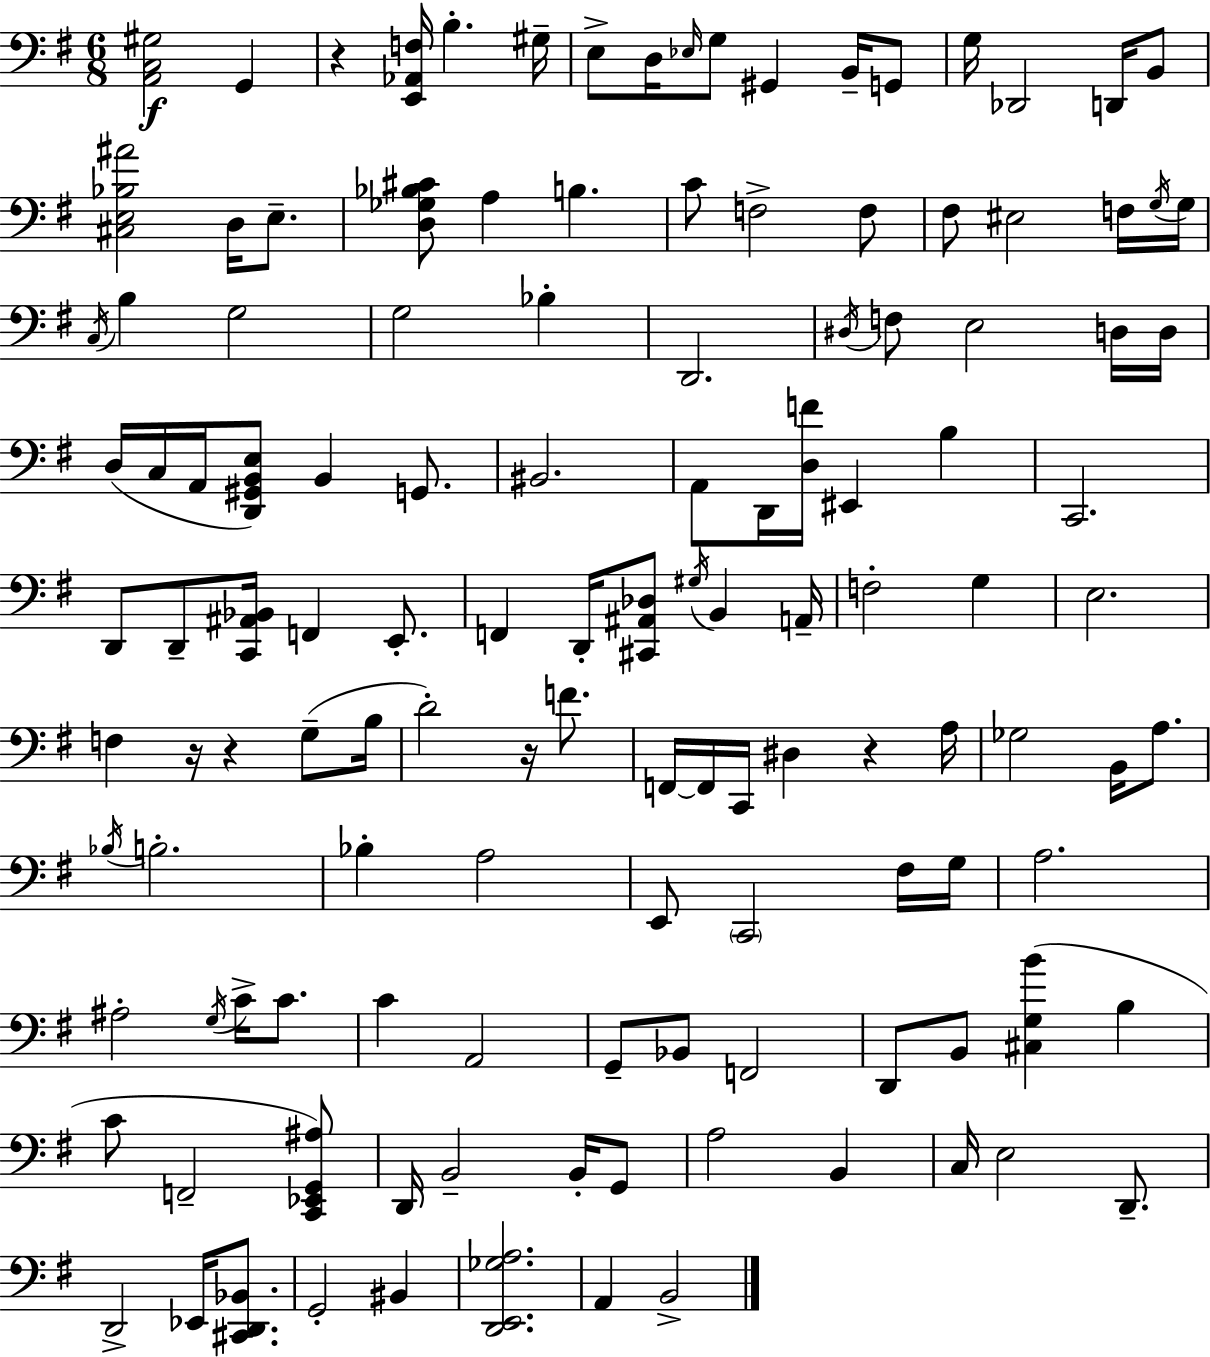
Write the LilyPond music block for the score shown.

{
  \clef bass
  \numericTimeSignature
  \time 6/8
  \key g \major
  <a, c gis>2\f g,4 | r4 <e, aes, f>16 b4.-. gis16-- | e8-> d16 \grace { ees16 } g8 gis,4 b,16-- g,8 | g16 des,2 d,16 b,8 | \break <cis e bes ais'>2 d16 e8.-- | <d ges bes cis'>8 a4 b4. | c'8 f2-> f8 | fis8 eis2 f16 \acciaccatura { g16 } g16 | \break \acciaccatura { c16 } b4 g2 | g2 bes4-. | d,2. | \acciaccatura { dis16 } f8 e2 d16 d16 | \break d16( c16 a,16 <d, gis, b, e>8) b,4 g,8. | bis,2. | a,8 d,16 <d f'>16 eis,4 b4 | c,2. | \break d,8 d,8-- <c, ais, bes,>16 f,4 e,8.-. | f,4 d,16-. <cis, ais, des>8 \acciaccatura { gis16 } b,4 a,16-- | f2-. g4 | e2. | \break f4 r16 r4 g8--( b16 | d'2-.) r16 f'8. | f,16~ f,16 c,16 dis4 r4 a16 | ges2 b,16 a8. | \break \acciaccatura { bes16 } b2.-. | bes4-. a2 | e,8 \parenthesize c,2 fis16 g16 | a2. | \break ais2-. \acciaccatura { g16 } c'16-> c'8. | c'4 a,2 | g,8-- bes,8 f,2 | d,8 b,8 <cis g b'>4( b4 | \break c'8 f,2-- <c, ees, g, ais>8) | d,16 b,2-- b,16-. g,8 | a2 b,4 | c16 e2 d,8.-- | \break d,2-> ees,16 <cis, d, bes,>8. | g,2-. bis,4 | <d, e, ges a>2. | a,4 b,2-> | \break \bar "|."
}